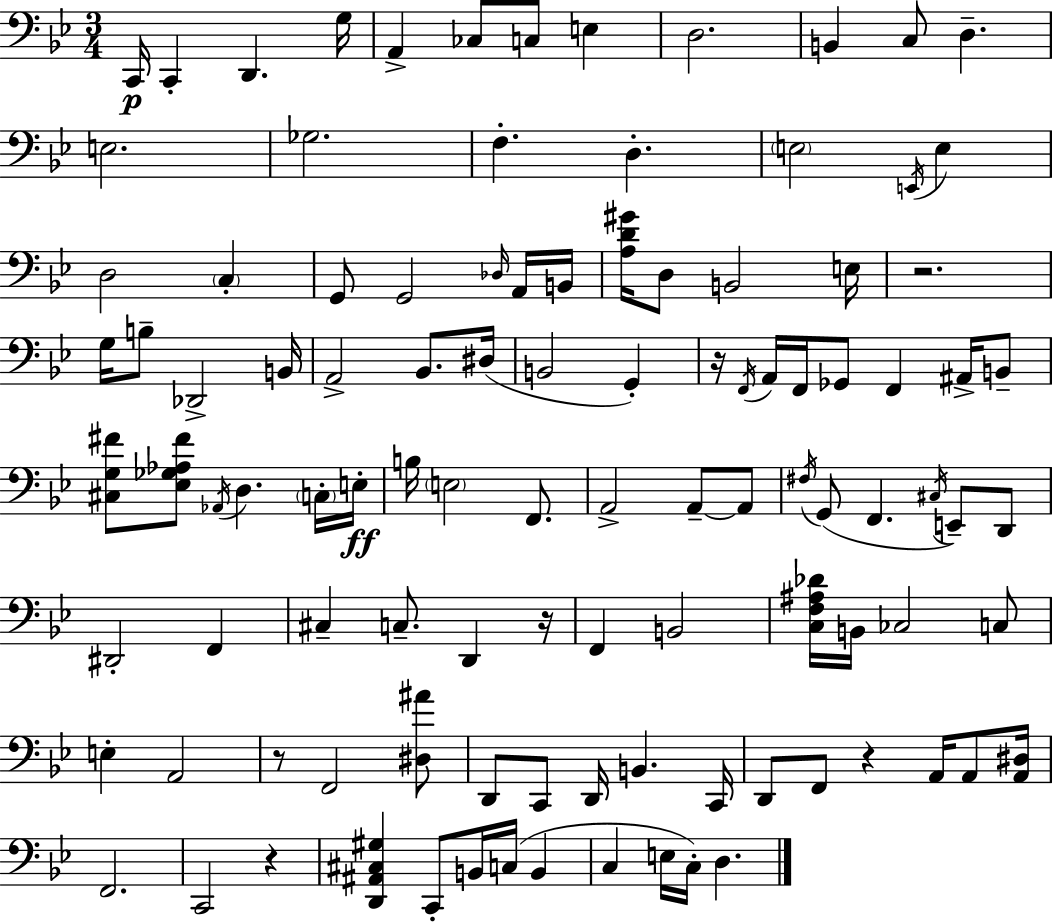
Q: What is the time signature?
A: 3/4